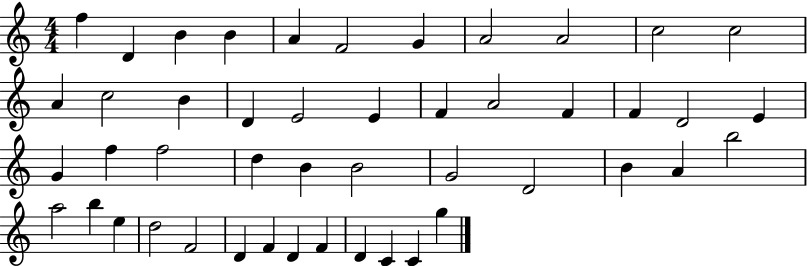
X:1
T:
M:4/4
L:1/8
K:C
f2 D2 B2 B2 | A2 F4 G2 | A4 A4 | c4 c4 |
A2 c4 B2 | D2 E4 E2 | F2 A4 F2 | F2 D4 E2 |
G2 f2 f4 | d2 B2 B4 | G4 D4 | B2 A2 b4 |
a4 b2 e2 | d4 F4 | D2 F2 D2 F2 | D2 C2 C2 g2 |]